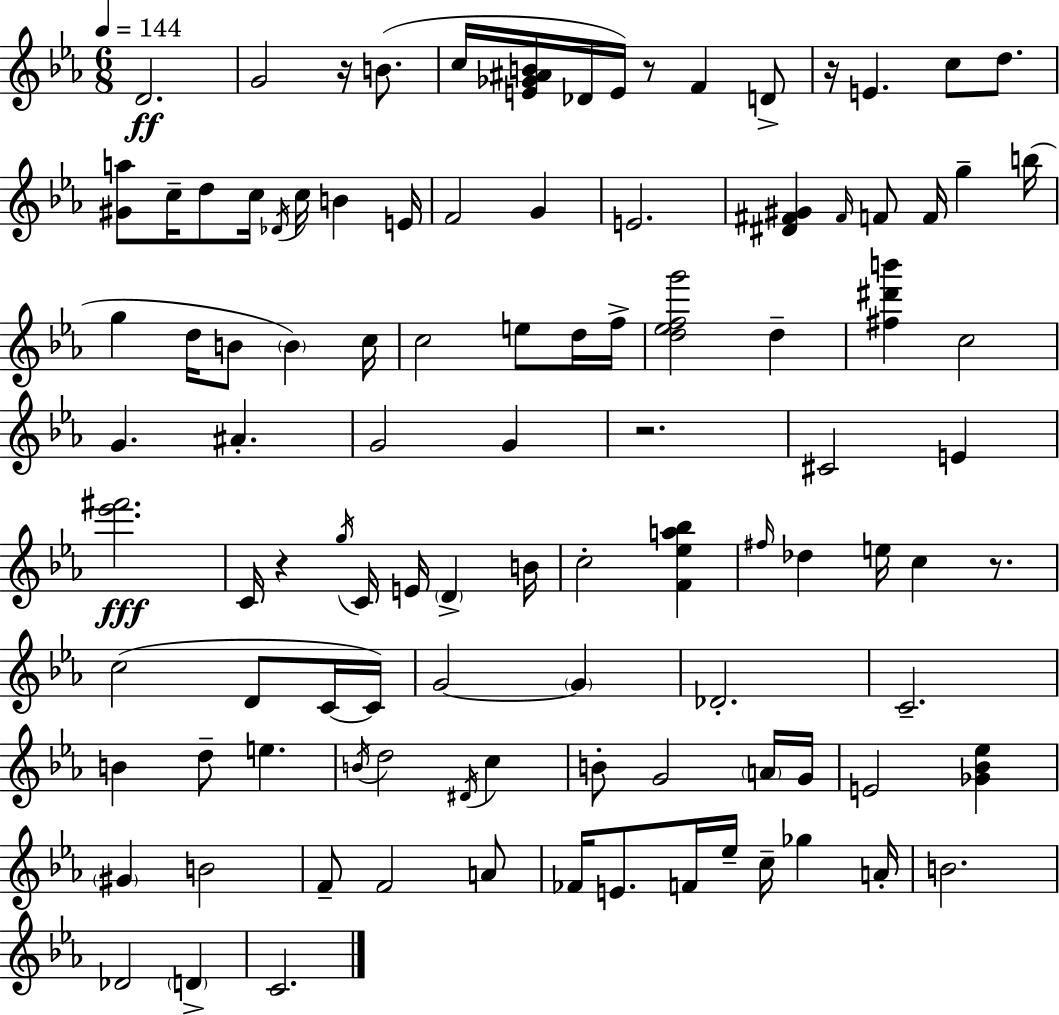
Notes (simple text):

D4/h. G4/h R/s B4/e. C5/s [E4,Gb4,A#4,B4]/s Db4/s E4/s R/e F4/q D4/e R/s E4/q. C5/e D5/e. [G#4,A5]/e C5/s D5/e C5/s {Db4/s} C5/s B4/q E4/s F4/h G4/q E4/h. [D#4,F#4,G#4]/q {F#4/s} F4/e F4/s G5/q B5/s G5/q D5/s B4/e B4/q C5/s C5/h E5/e D5/s F5/s [D5,Eb5,F5,G6]/h D5/q [F#5,D#6,B6]/q C5/h G4/q. A#4/q. G4/h G4/q R/h. C#4/h E4/q [Eb6,F#6]/h. C4/s R/q {G5/s} C4/s E4/s D4/q B4/s C5/h [F4,Eb5,A5,Bb5]/q {F#5/s} Db5/q E5/s C5/q R/e. C5/h D4/e C4/s C4/s G4/h G4/q Db4/h. C4/h. B4/q D5/e E5/q. {B4/s} D5/h {D#4/s} C5/q B4/e G4/h A4/s G4/s E4/h [Gb4,Bb4,Eb5]/q G#4/q B4/h F4/e F4/h A4/e Fb4/s E4/e. F4/s Eb5/s C5/s Gb5/q A4/s B4/h. Db4/h D4/q C4/h.